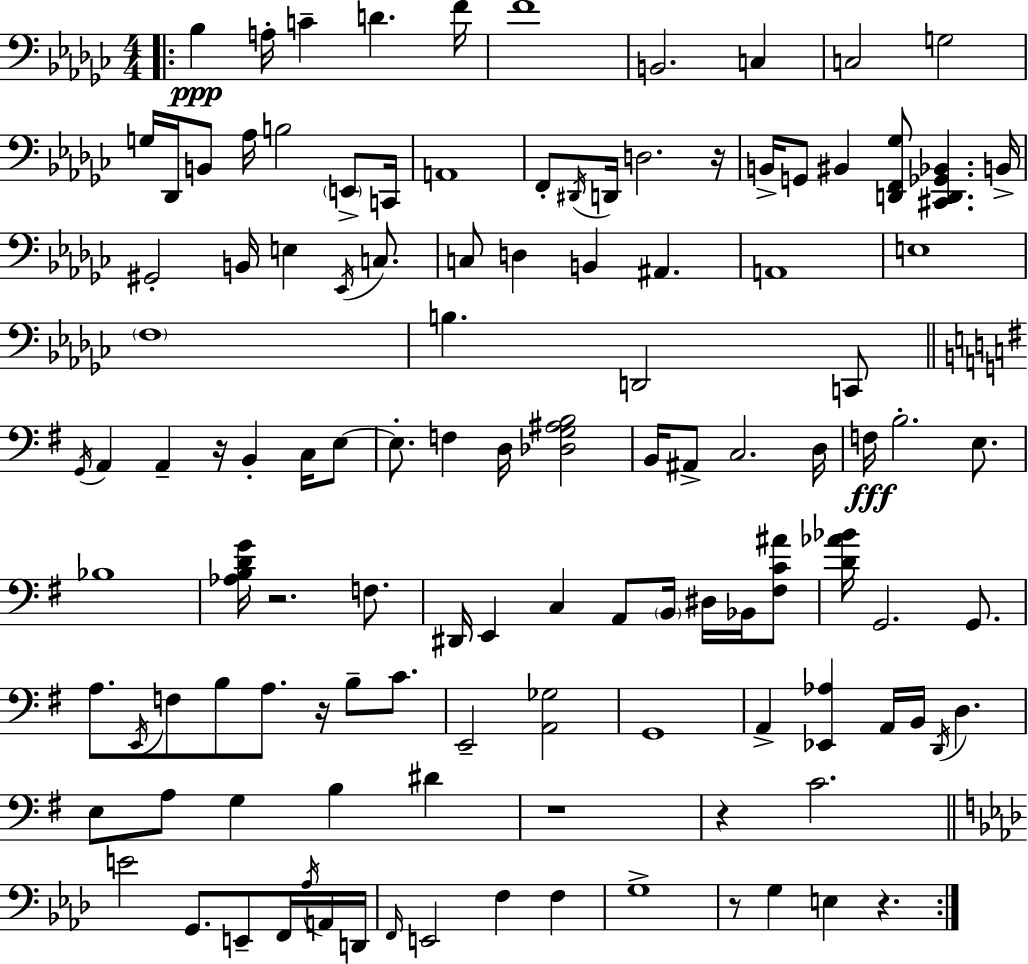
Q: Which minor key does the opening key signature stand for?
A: Eb minor